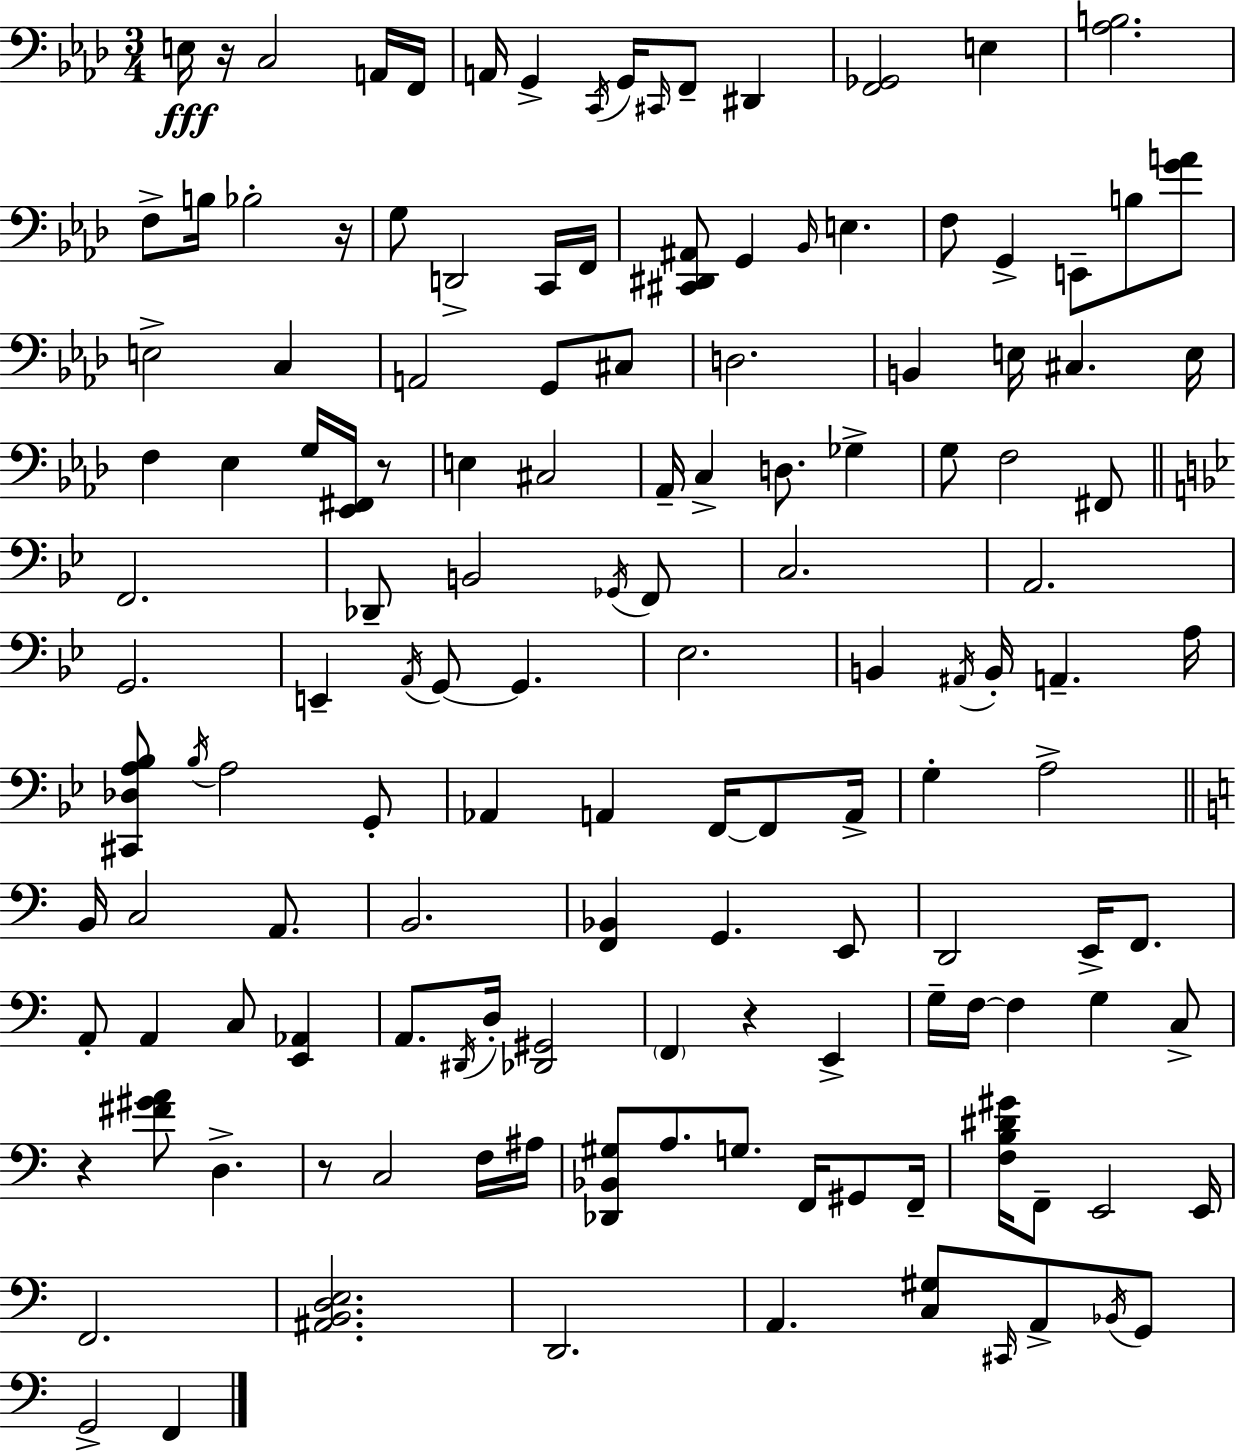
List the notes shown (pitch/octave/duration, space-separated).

E3/s R/s C3/h A2/s F2/s A2/s G2/q {C2/s} G2/s {C#2/s} F2/e D#2/q [F2,Gb2]/h E3/q [Ab3,B3]/h. F3/e B3/s Bb3/h R/s G3/e D2/h C2/s F2/s [C#2,D#2,A#2]/e G2/q {Bb2/s} E3/q. F3/e G2/q E2/e B3/e [G4,A4]/e E3/h C3/q A2/h G2/e C#3/e D3/h. B2/q E3/s C#3/q. E3/s F3/q Eb3/q G3/s [Eb2,F#2]/s R/e E3/q C#3/h Ab2/s C3/q D3/e. Gb3/q G3/e F3/h F#2/e F2/h. Db2/e B2/h {Gb2/s} F2/e C3/h. A2/h. G2/h. E2/q {A2/s} G2/e G2/q. Eb3/h. B2/q {A#2/s} B2/s A2/q. A3/s [C#2,Db3,A3,Bb3]/e {Bb3/s} A3/h G2/e Ab2/q A2/q F2/s F2/e A2/s G3/q A3/h B2/s C3/h A2/e. B2/h. [F2,Bb2]/q G2/q. E2/e D2/h E2/s F2/e. A2/e A2/q C3/e [E2,Ab2]/q A2/e. {D#2/s} D3/s [Db2,G#2]/h F2/q R/q E2/q G3/s F3/s F3/q G3/q C3/e R/q [F#4,G#4,A4]/e D3/q. R/e C3/h F3/s A#3/s [Db2,Bb2,G#3]/e A3/e. G3/e. F2/s G#2/e F2/s [F3,B3,D#4,G#4]/s F2/e E2/h E2/s F2/h. [A#2,B2,D3,E3]/h. D2/h. A2/q. [C3,G#3]/e {C#2/s} A2/e {Bb2/s} G2/e G2/h F2/q